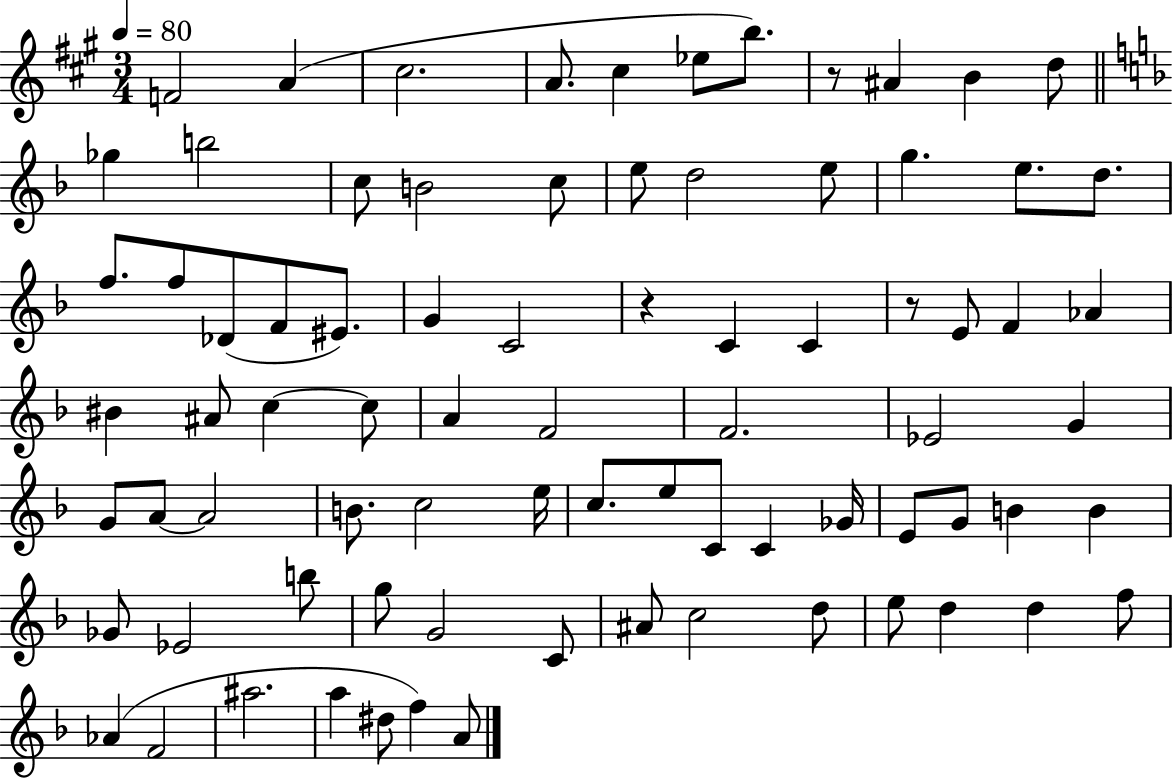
{
  \clef treble
  \numericTimeSignature
  \time 3/4
  \key a \major
  \tempo 4 = 80
  f'2 a'4( | cis''2. | a'8. cis''4 ees''8 b''8.) | r8 ais'4 b'4 d''8 | \break \bar "||" \break \key d \minor ges''4 b''2 | c''8 b'2 c''8 | e''8 d''2 e''8 | g''4. e''8. d''8. | \break f''8. f''8 des'8( f'8 eis'8.) | g'4 c'2 | r4 c'4 c'4 | r8 e'8 f'4 aes'4 | \break bis'4 ais'8 c''4~ c''8 | a'4 f'2 | f'2. | ees'2 g'4 | \break g'8 a'8~ a'2 | b'8. c''2 e''16 | c''8. e''8 c'8 c'4 ges'16 | e'8 g'8 b'4 b'4 | \break ges'8 ees'2 b''8 | g''8 g'2 c'8 | ais'8 c''2 d''8 | e''8 d''4 d''4 f''8 | \break aes'4( f'2 | ais''2. | a''4 dis''8 f''4) a'8 | \bar "|."
}